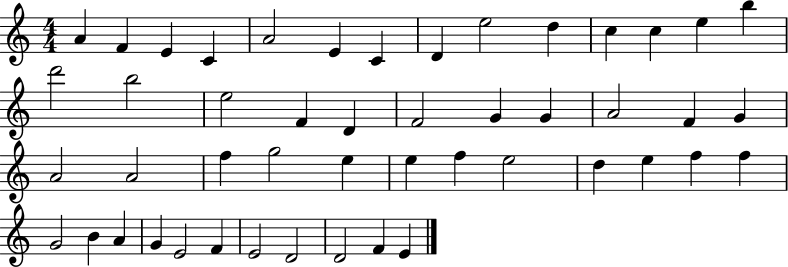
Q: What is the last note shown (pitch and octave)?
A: E4